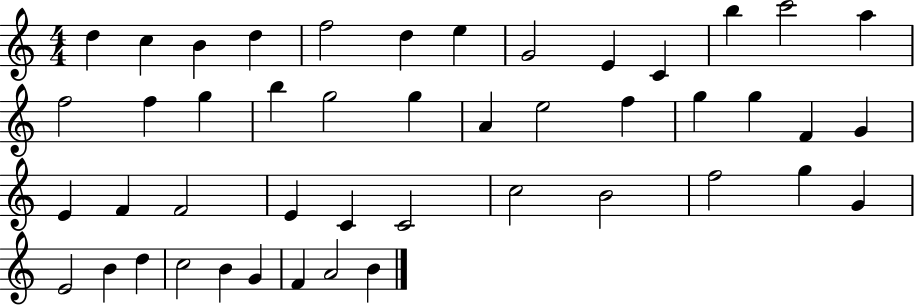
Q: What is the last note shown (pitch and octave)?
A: B4